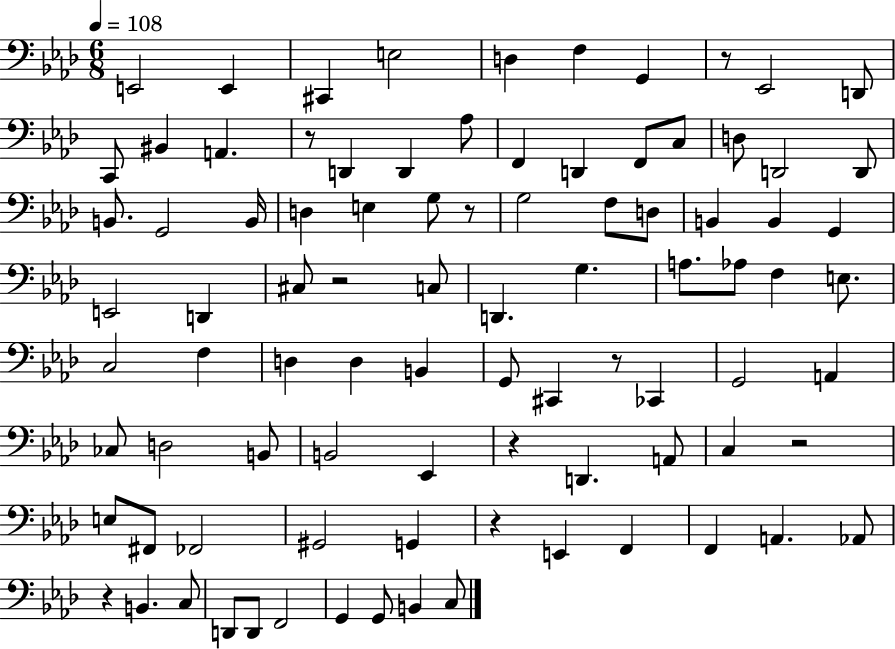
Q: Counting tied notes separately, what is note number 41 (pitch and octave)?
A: A3